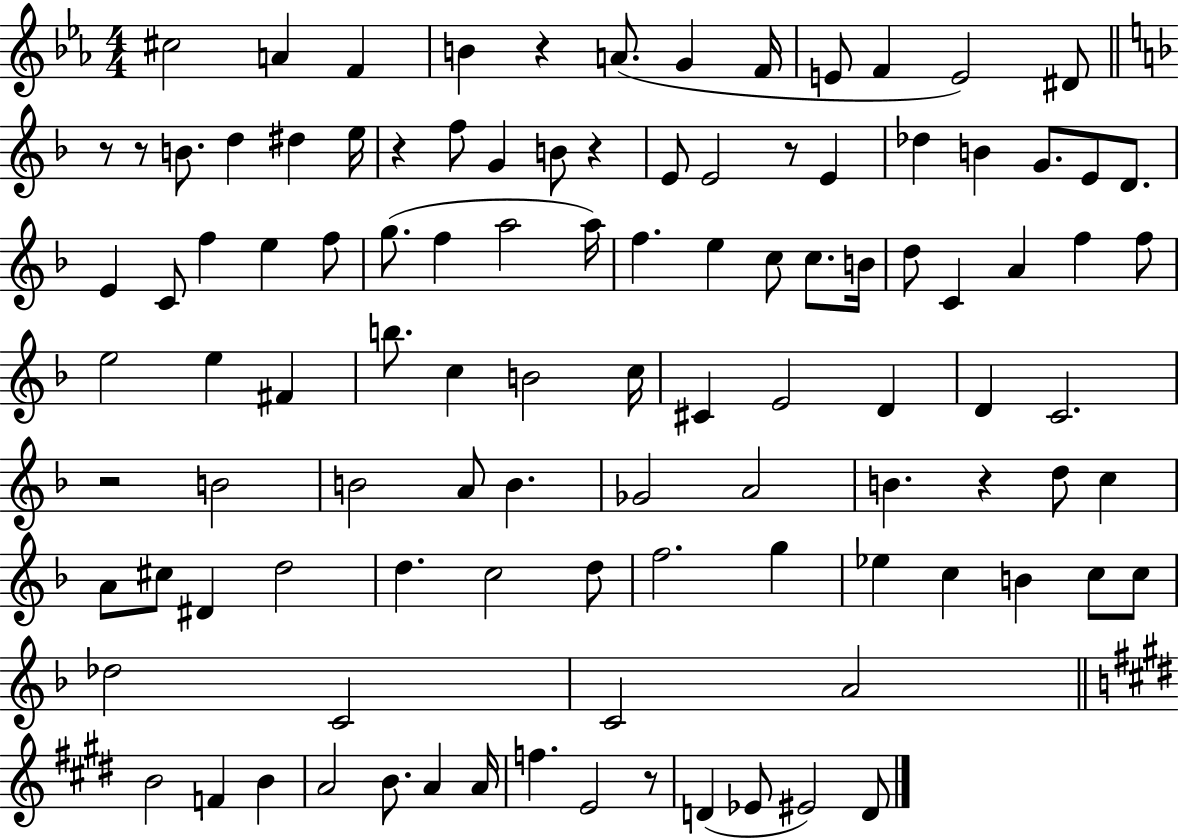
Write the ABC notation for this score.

X:1
T:
M:4/4
L:1/8
K:Eb
^c4 =A2 F2 | =B2 z2 (=A3/2 G2 F/2 | =E F2 =E4) ^D ||
K:F
z z =B3/2 d2 ^d2 e/2 | z2 f G2 =B z2 | E E4 z E2 | _d2 =B2 G3/2 E =D3/2 |
E2 C f2 e2 f | (g3/2 f2 a4 a/2) | f3 e2 c c3/2 =B/2 | d C2 A2 f2 f |
e4 e2 ^F2 | =b3/2 c2 =B4 c/2 | ^C2 E4 D2 | D2 C6 |
z4 =B4 | =B4 A =B3 | _G4 A4 | =B3 z2 d c2 |
A ^c ^D2 =d4 | d3 c4 d | f6 g2 | _e2 c2 =B2 c c |
_d4 C4 | C4 A4 ||
K:E
B4 =F2 B2 | A4 B3/2 A2 A/2 | =f3 E4 z | (=D2 _E ^E4) =D |]